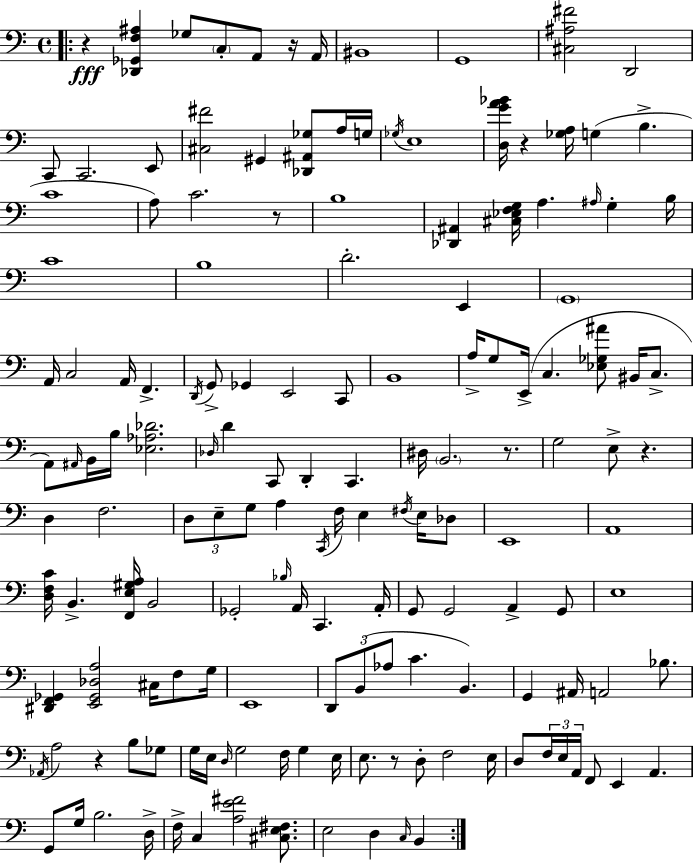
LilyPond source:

{
  \clef bass
  \time 4/4
  \defaultTimeSignature
  \key c \major
  \repeat volta 2 { \bar ".|:" r4\fff <des, ges, f ais>4 ges8 \parenthesize c8-. a,8 r16 a,16 | bis,1 | g,1 | <cis ais fis'>2 d,2 | \break c,8 c,2. e,8 | <cis fis'>2 gis,4 <des, ais, ges>8 a16 g16 | \acciaccatura { ges16 } e1 | <d g' a' bes'>16 r4 <ges a>16 g4( b4.-> | \break c'1 | a8) c'2. r8 | b1 | <des, ais,>4 <cis ees f g>16 a4. \grace { ais16 } g4-. b16 | \break c'1 | b1 | d'2.-. e,4 | \parenthesize g,1 | \break a,16 c2 a,16 f,4.-> | \acciaccatura { d,16 } g,8-> ges,4 e,2 c,8 | b,1 | a16-> g8 e,16->( c4. <ees ges ais'>8 bis,16 c8.-> | \break a,8) \grace { ais,16 } b,16 b16 <ees aes des'>2. | \grace { des16 } d'4 c,8 d,4-. c,4. | dis16 \parenthesize b,2. r8. | g2 e8-> r4. | \break d4 f2. | \tuplet 3/2 { d8 e8-- g8 } a4 \acciaccatura { c,16 } f16 e4 \acciaccatura { fis16 } e16 des8 | e,1 | a,1 | \break <d f c'>16 b,4.-> <f, e gis a>16 b,2 | ges,2-. \grace { bes16 } a,16 c,4. a,16-. | g,8 g,2 a,4-> g,8 | e1 | \break <dis, f, ges,>4 <e, ges, des a>2 cis16 f8 g16 | e,1 | \tuplet 3/2 { d,8 b,8( aes8 } c'4. b,4.) | g,4 ais,16 a,2 bes8. | \break \acciaccatura { aes,16 } a2 r4 b8 ges8 | g16 e16 \grace { d16 } g2 f16 g4 e16 | e8. r8 d8-. f2 e16 | d8 \tuplet 3/2 { f16 e16 a,16 } f,8 e,4 a,4. | \break g,8 g16 b2. d16-> | f16-> c4 <a e' fis'>2 <cis e fis>8. | e2 d4 \grace { c16 } b,4 | }
}